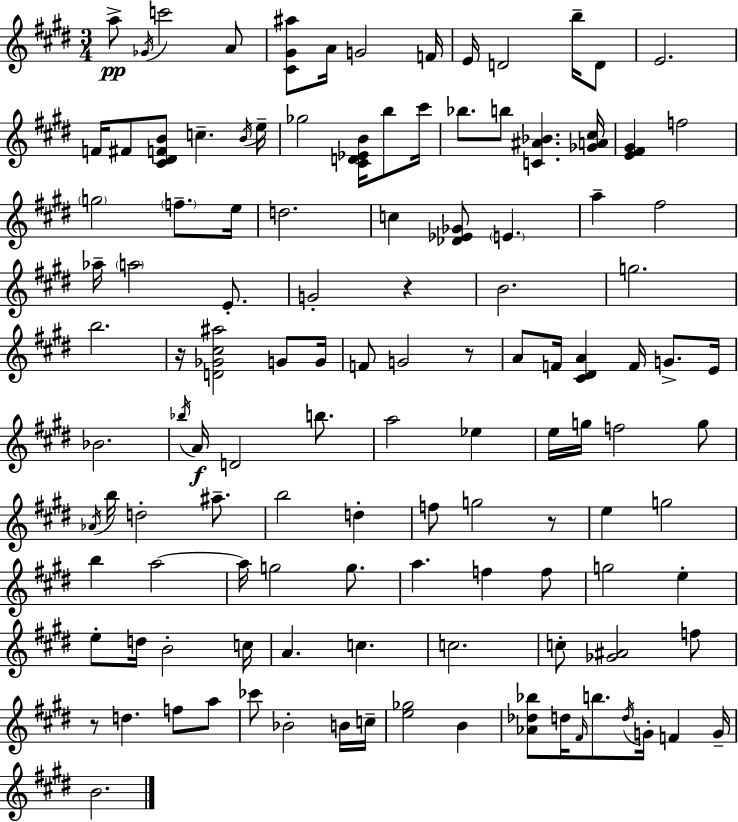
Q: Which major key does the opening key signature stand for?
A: E major